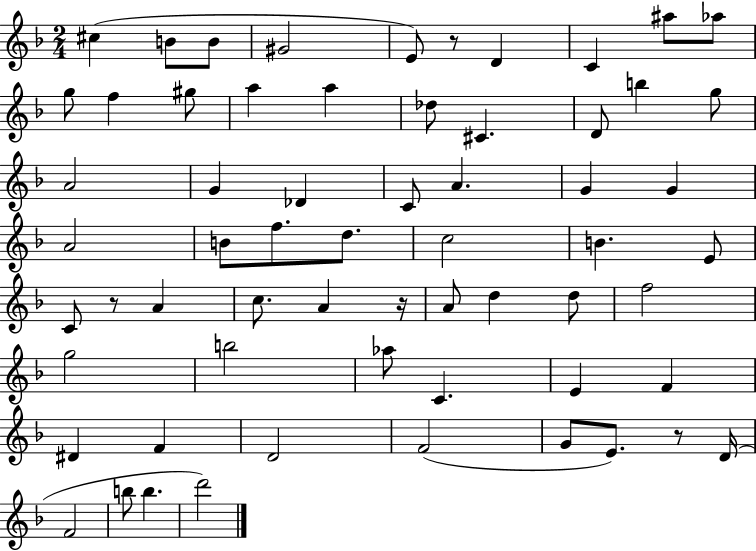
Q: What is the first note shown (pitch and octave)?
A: C#5